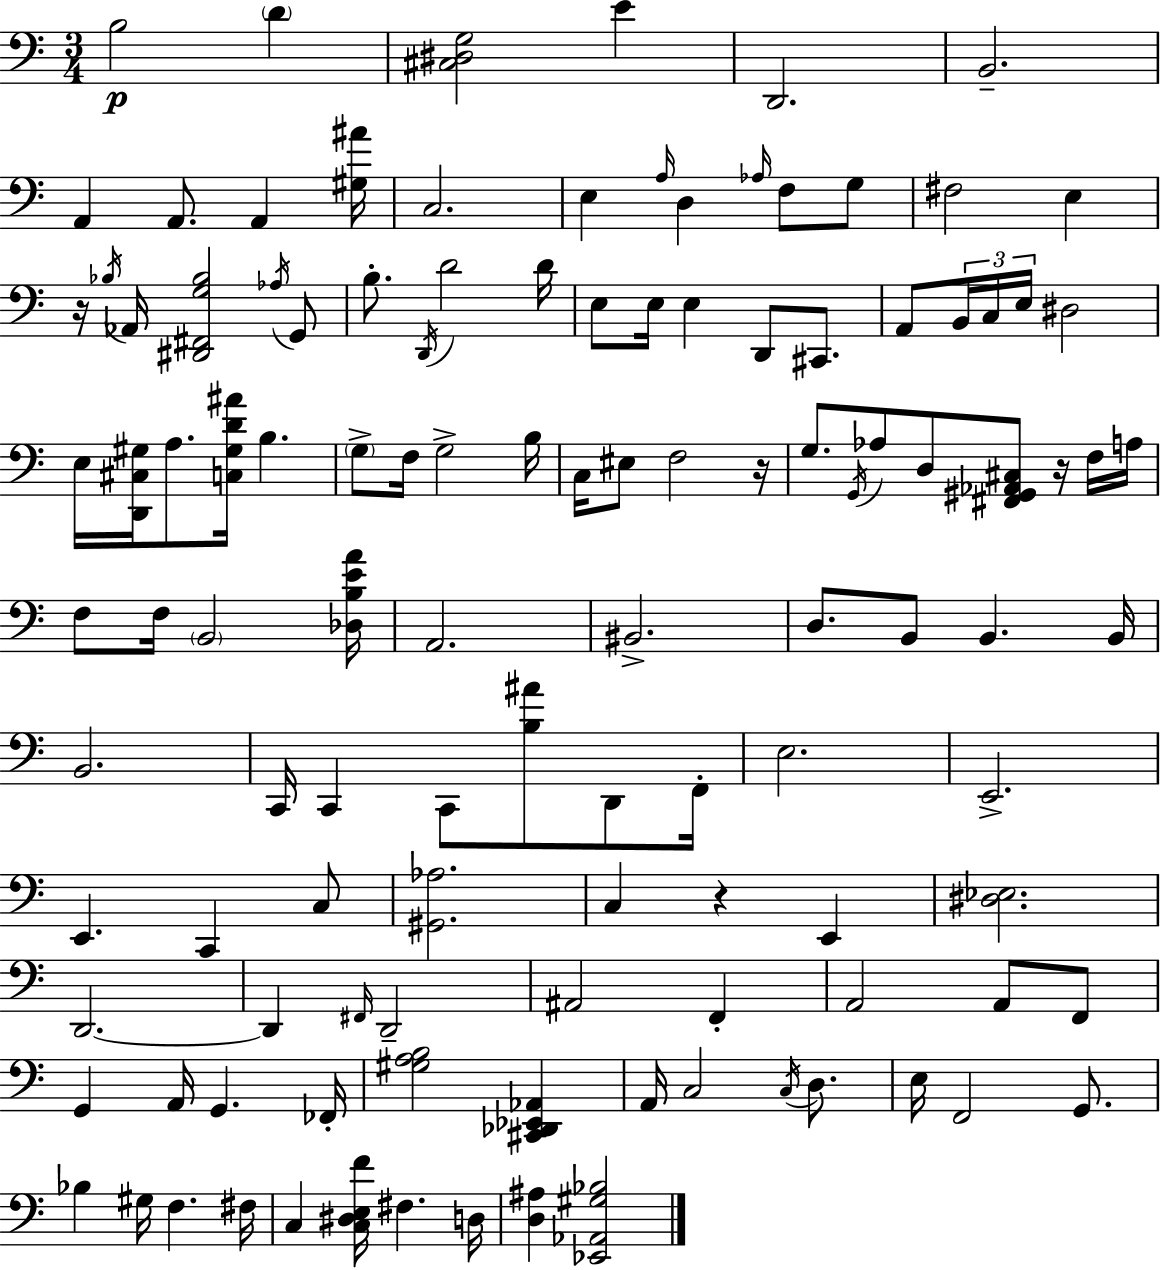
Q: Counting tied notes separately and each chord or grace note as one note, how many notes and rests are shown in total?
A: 119